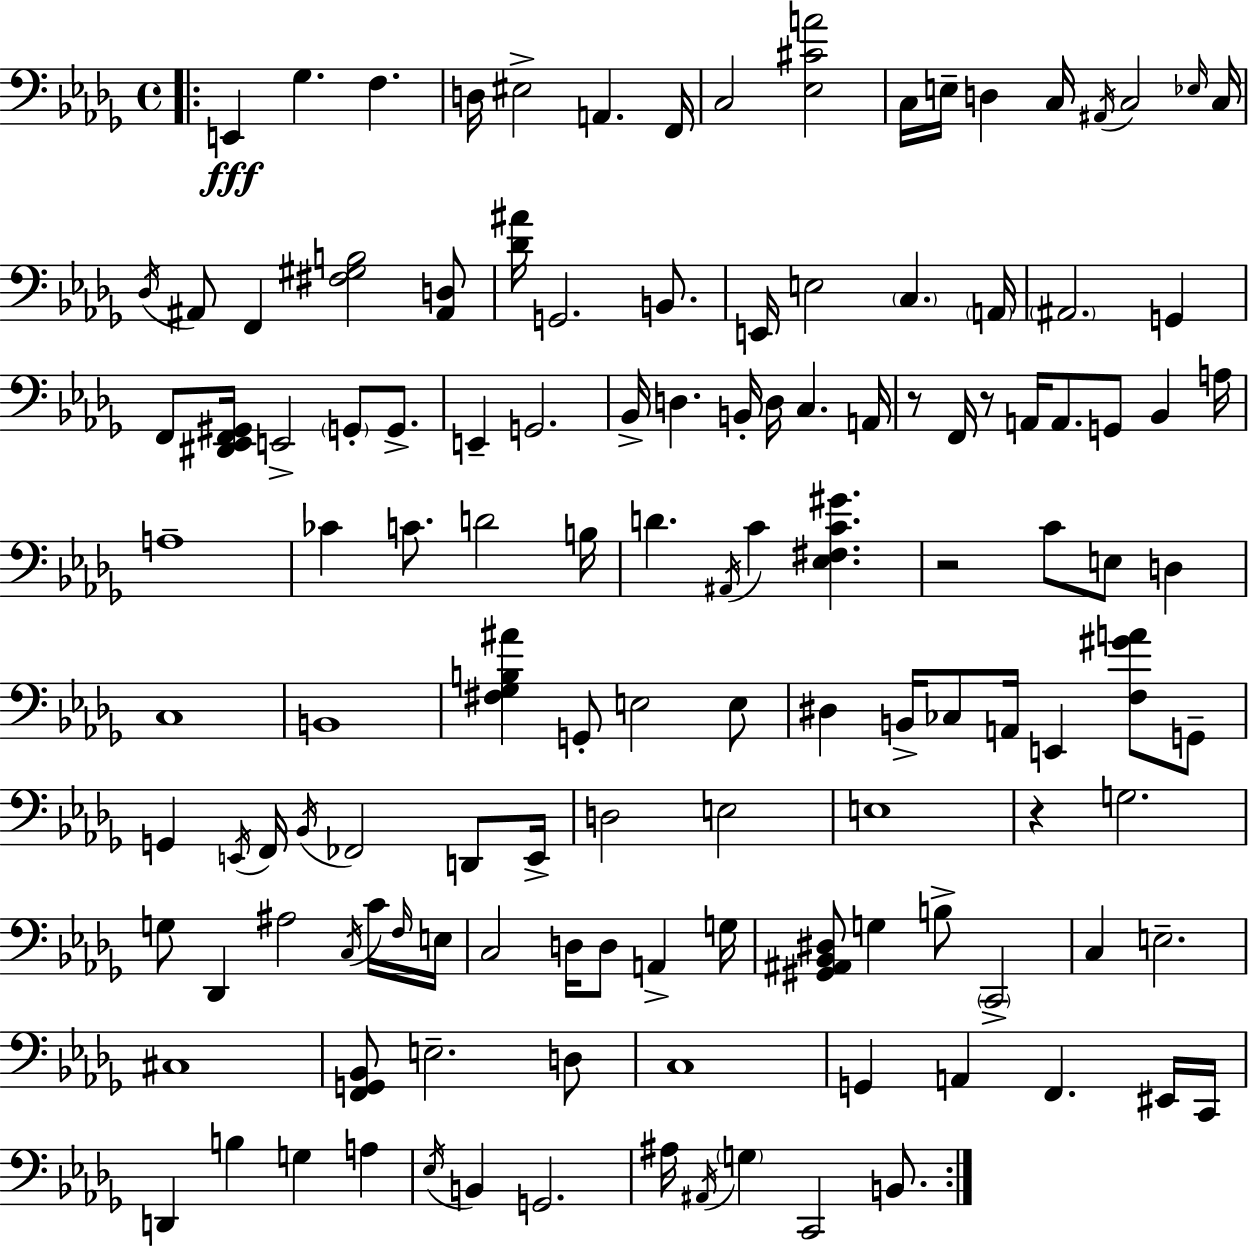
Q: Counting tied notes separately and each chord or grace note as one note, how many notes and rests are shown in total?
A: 130